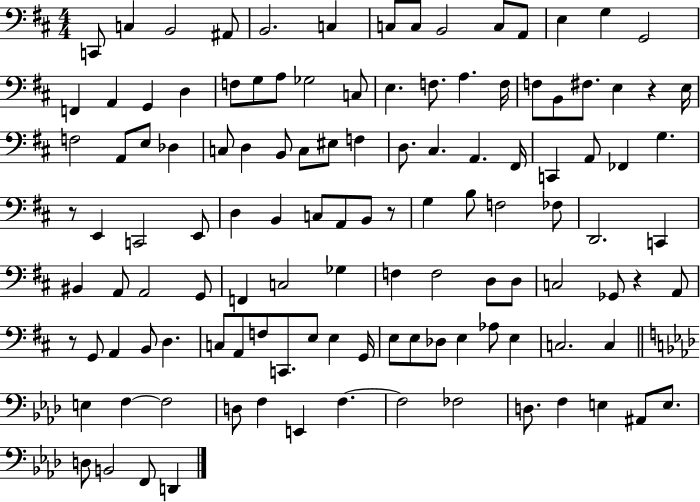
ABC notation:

X:1
T:
M:4/4
L:1/8
K:D clef=bass
=C,, =C,2 B,,4 ^A,, | B,,6 =C,2 | =C, =C, B,,4 =C, A,, | E,2 G,2 G,,4 |
=F,,2 A,,2 G,,2 D,2 | =F, G, A, _G,4 =C, | E,3 =F,3/2 A,3 =F,/2 | =F, B,, ^F,3/2 E,2 z2 E,/2 |
=F,4 A,, E, _D,2 | =C, D,2 B,, =C, ^E, =F,2 | D,3/2 C,3 A,,3 F,,/2 | =C,,2 A,, _F,,2 G,3 |
z E,,2 =C,,4 E,, | D,2 B,,2 =C, A,, B,, z | G,2 B, =F,4 _F, | D,,6 =C,,2 |
^B,,2 A,, A,,4 G,, | =F,,2 =C,4 _G,2 | =F,2 =F,4 D, D, | =C,4 _G,, z2 A,, |
z G,, A,,2 B,, D,3 | =C, A,, =F, =C,,3/2 E, E,2 G,,/2 | E, E, _D, E,2 _A, E,2 | =C,6 =C,2 ||
K:Ab clef=bass
=E,2 F,2- F,4 | =D, F,2 =E,,2 F,3- | F,4 _F,4 | =D,3/2 F,2 =E,2 ^A,, =E,3/2 |
=D, =B,,4 F,, =D,,2 |]